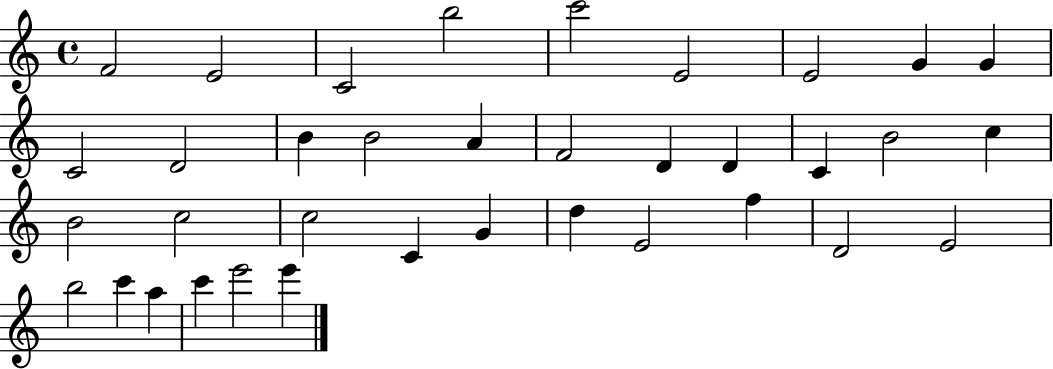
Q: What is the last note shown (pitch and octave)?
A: E6